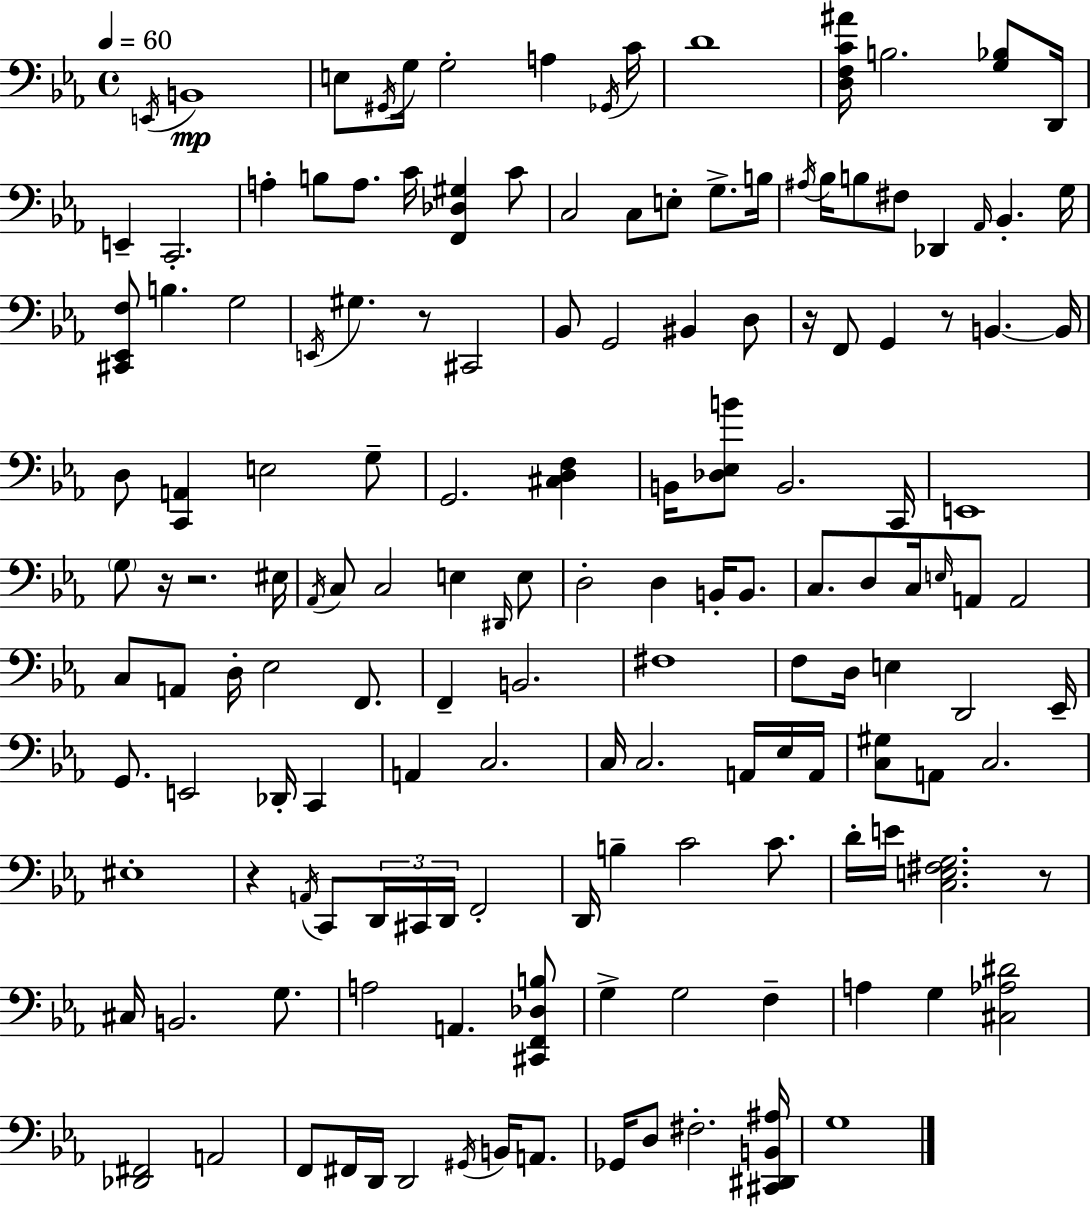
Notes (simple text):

{E2/s} B2/w E3/e {G#2/s} G3/s G3/h A3/q {Gb2/s} C4/s D4/w [D3,F3,C4,A#4]/s B3/h. [G3,Bb3]/e D2/s E2/q C2/h. A3/q B3/e A3/e. C4/s [F2,Db3,G#3]/q C4/e C3/h C3/e E3/e G3/e. B3/s {A#3/s} Bb3/s B3/e F#3/e Db2/q {Ab2/s} Bb2/q. G3/s [C#2,Eb2,F3]/e B3/q. G3/h {E2/s} G#3/q. R/e C#2/h Bb2/e G2/h B#2/q D3/e R/s F2/e G2/q R/e B2/q. B2/s D3/e [C2,A2]/q E3/h G3/e G2/h. [C#3,D3,F3]/q B2/s [Db3,Eb3,B4]/e B2/h. C2/s E2/w G3/e R/s R/h. E#3/s {Ab2/s} C3/e C3/h E3/q {D#2/s} E3/e D3/h D3/q B2/s B2/e. C3/e. D3/e C3/s {E3/s} A2/e A2/h C3/e A2/e D3/s Eb3/h F2/e. F2/q B2/h. F#3/w F3/e D3/s E3/q D2/h Eb2/s G2/e. E2/h Db2/s C2/q A2/q C3/h. C3/s C3/h. A2/s Eb3/s A2/s [C3,G#3]/e A2/e C3/h. E#3/w R/q {A2/s} C2/e 3(D2/s C#2/s D2/s) F2/h D2/s B3/q C4/h C4/e. D4/s E4/s [C3,E3,F#3,G3]/h. R/e C#3/s B2/h. G3/e. A3/h A2/q. [C#2,F2,Db3,B3]/e G3/q G3/h F3/q A3/q G3/q [C#3,Ab3,D#4]/h [Db2,F#2]/h A2/h F2/e F#2/s D2/s D2/h {G#2/s} B2/s A2/e. Gb2/s D3/e F#3/h. [C#2,D#2,B2,A#3]/s G3/w